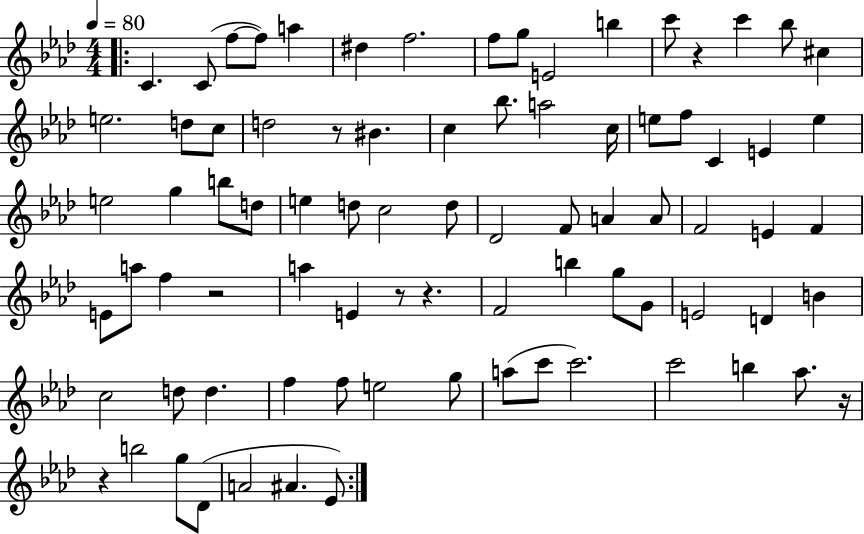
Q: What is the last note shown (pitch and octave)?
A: Eb4